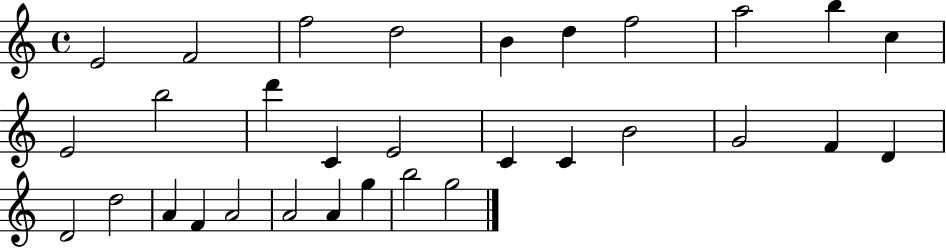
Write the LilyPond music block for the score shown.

{
  \clef treble
  \time 4/4
  \defaultTimeSignature
  \key c \major
  e'2 f'2 | f''2 d''2 | b'4 d''4 f''2 | a''2 b''4 c''4 | \break e'2 b''2 | d'''4 c'4 e'2 | c'4 c'4 b'2 | g'2 f'4 d'4 | \break d'2 d''2 | a'4 f'4 a'2 | a'2 a'4 g''4 | b''2 g''2 | \break \bar "|."
}